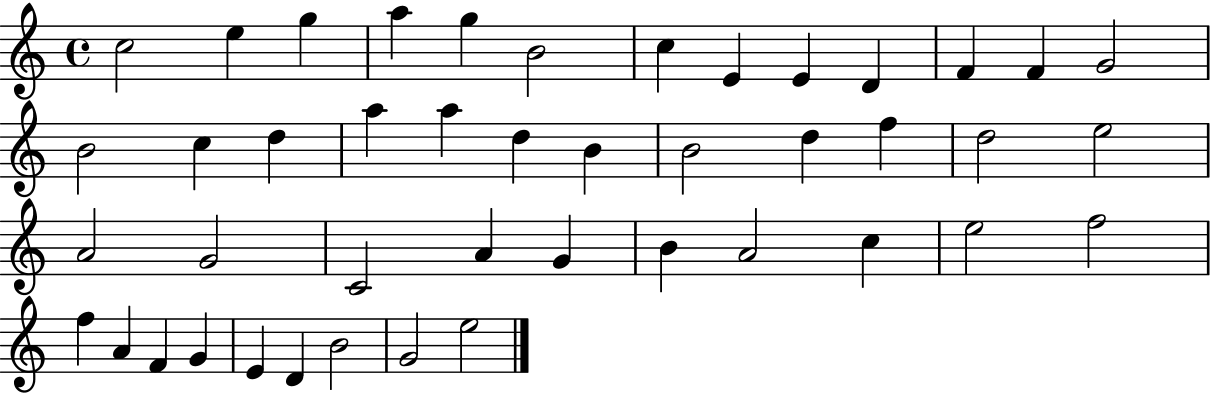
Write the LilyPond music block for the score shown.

{
  \clef treble
  \time 4/4
  \defaultTimeSignature
  \key c \major
  c''2 e''4 g''4 | a''4 g''4 b'2 | c''4 e'4 e'4 d'4 | f'4 f'4 g'2 | \break b'2 c''4 d''4 | a''4 a''4 d''4 b'4 | b'2 d''4 f''4 | d''2 e''2 | \break a'2 g'2 | c'2 a'4 g'4 | b'4 a'2 c''4 | e''2 f''2 | \break f''4 a'4 f'4 g'4 | e'4 d'4 b'2 | g'2 e''2 | \bar "|."
}